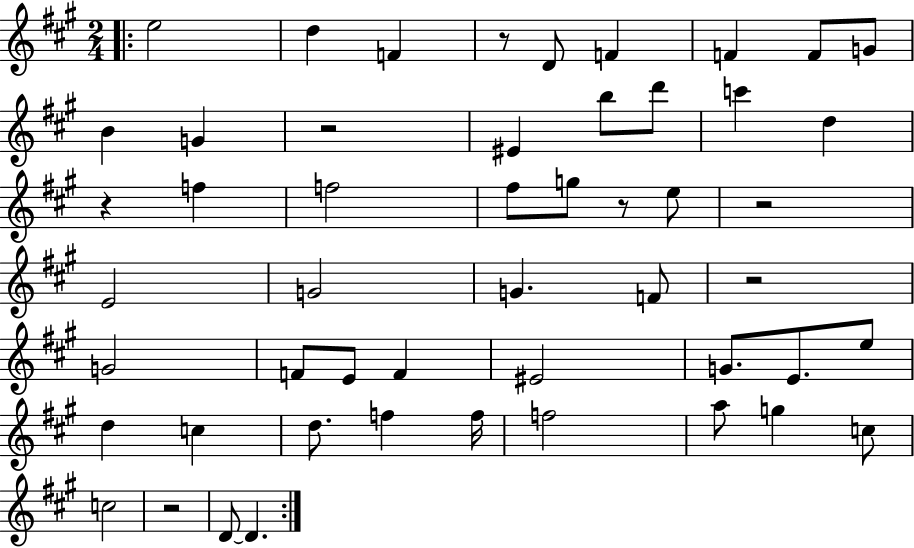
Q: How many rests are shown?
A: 7